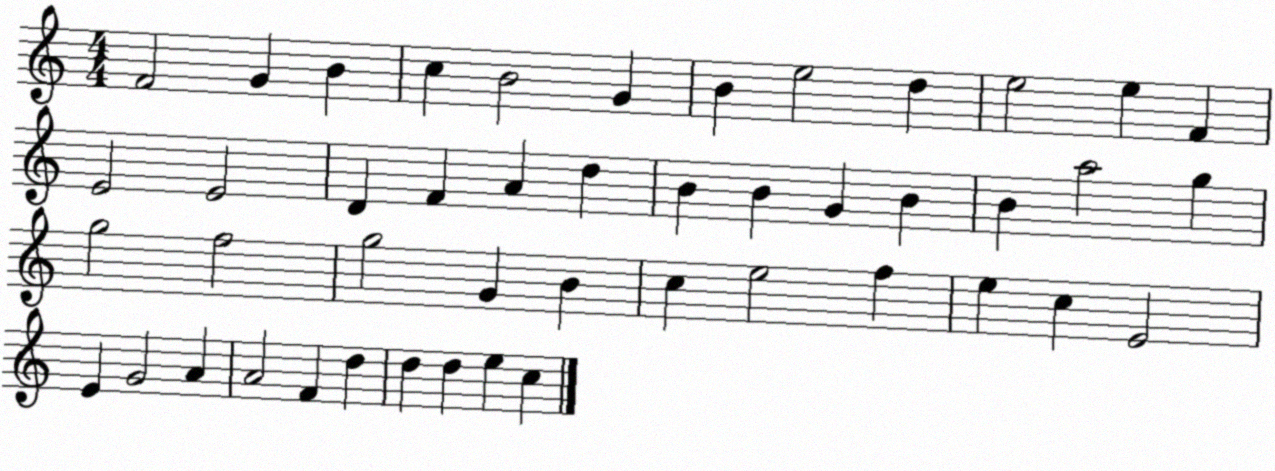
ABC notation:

X:1
T:
M:4/4
L:1/8
K:C
F4 G2 B2 | c2 B4 G2 | B2 e4 d2 | e4 e2 F2 |
E4 E4 | D2 F2 A2 d2 | B2 B2 G2 B2 | B2 a4 g2 |
g4 f4 | g4 G2 B2 | c2 e4 f2 | e2 c2 E4 |
E2 G4 A2 | A4 F2 d2 | d2 d2 e2 c2 |]